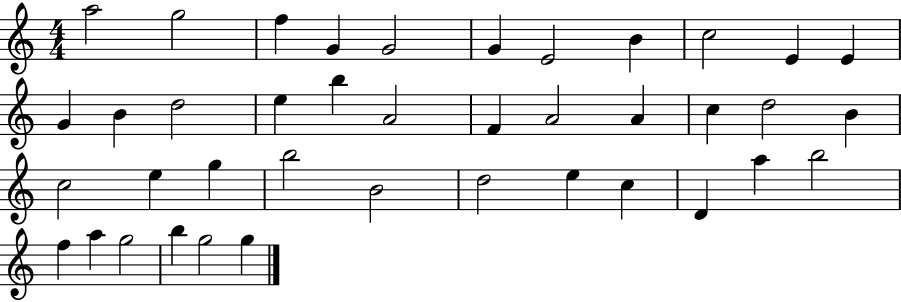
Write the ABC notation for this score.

X:1
T:
M:4/4
L:1/8
K:C
a4 g4 | f2 G2 G4 | G2 E4 B2 | c4 E2 E2 |
G2 B2 d4 | e2 b2 A4 | F2 A4 A2 | c2 d4 B2 |
c4 e2 g2 | b4 B4 | d4 e2 c2 | D2 a2 b4 |
f2 a2 g4 | b2 g4 g2 |]